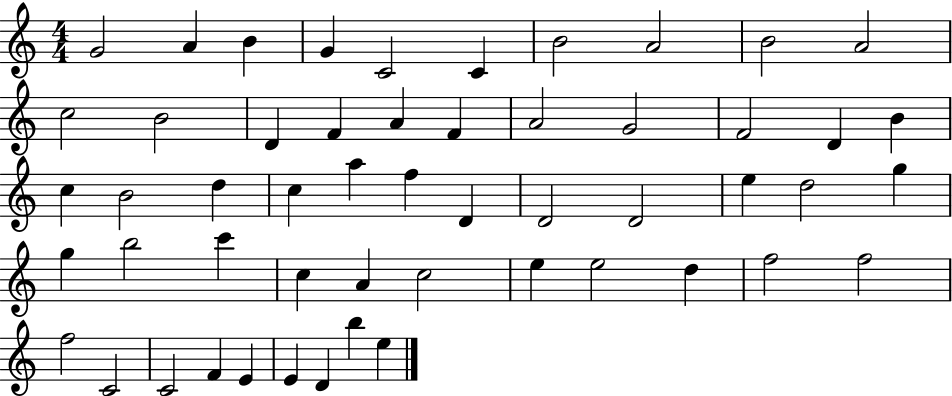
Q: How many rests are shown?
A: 0